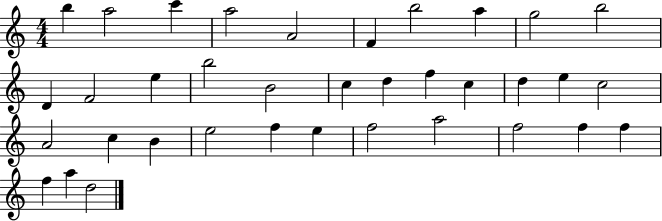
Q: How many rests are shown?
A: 0